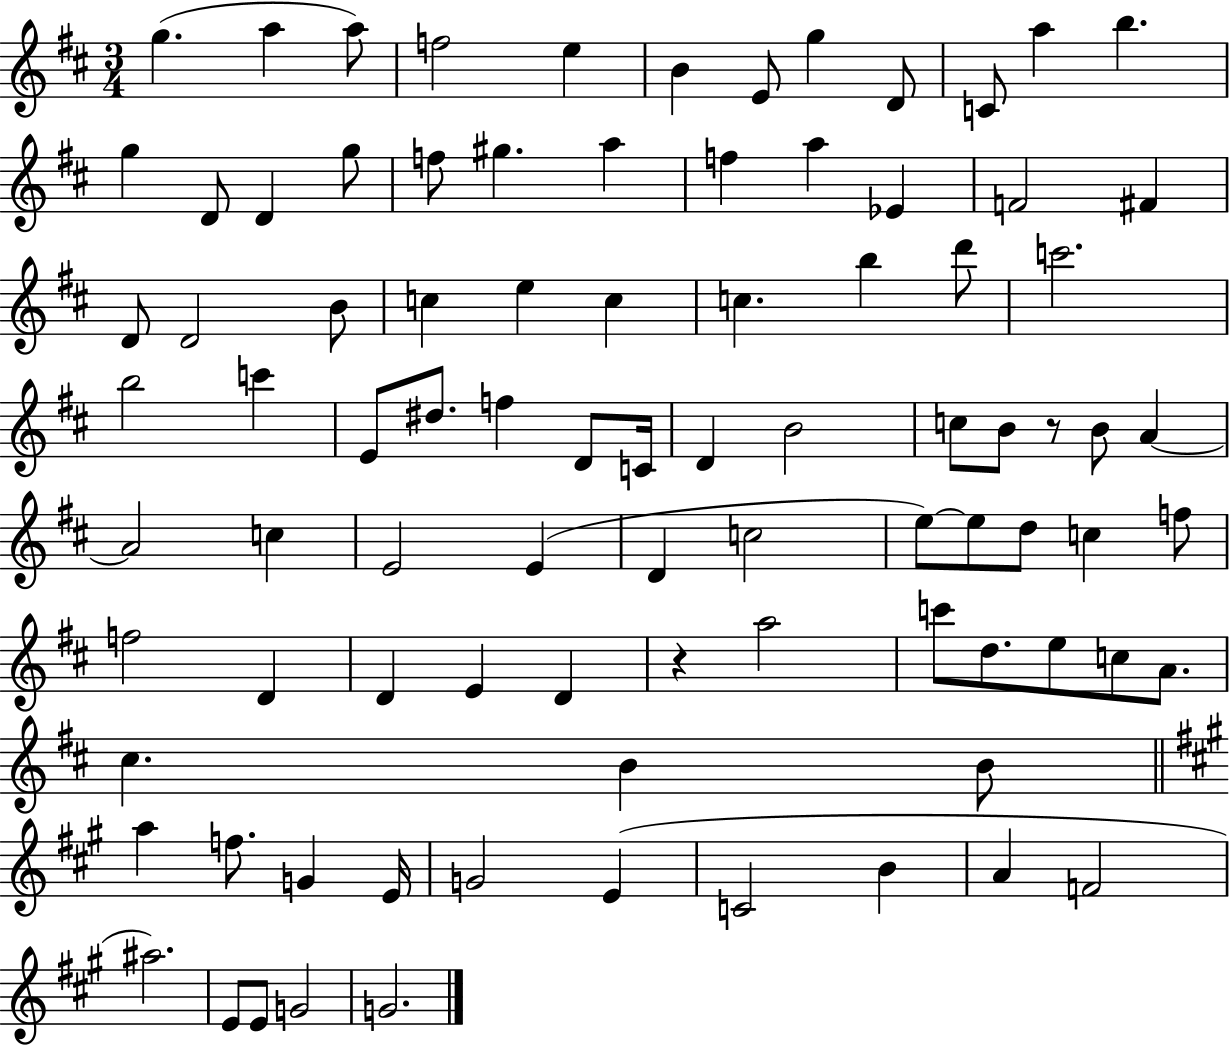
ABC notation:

X:1
T:
M:3/4
L:1/8
K:D
(g3 a2 a) | =f4 e2 | B2 E g2 D | =C a2 b3 |
g2 D D2 g | =f ^g3 a2 | =f2 a2 _E2 | =F4 ^F2 |
D D4 B | =c2 e2 =c2 | =c3 b2 d' | =c'6 |
b4 =c'2 | E ^d3/2 =f2 =D =C/2 | D2 B4 | =c B z B A2- |
A4 =c2 | E4 (E2 | D2 =c4 | e-) e d =c2 =f |
=f4 D2 | D2 E2 D2 | z2 a4 | =c' d3/2 e =c A3/2 |
c3 B2 B ||
K:A
a2 =f3/2 =G2 E/2 | =G4 (E2 | =C4 B2 | A2 =F4 |
^a6) | E E =G4 | =G6 |]